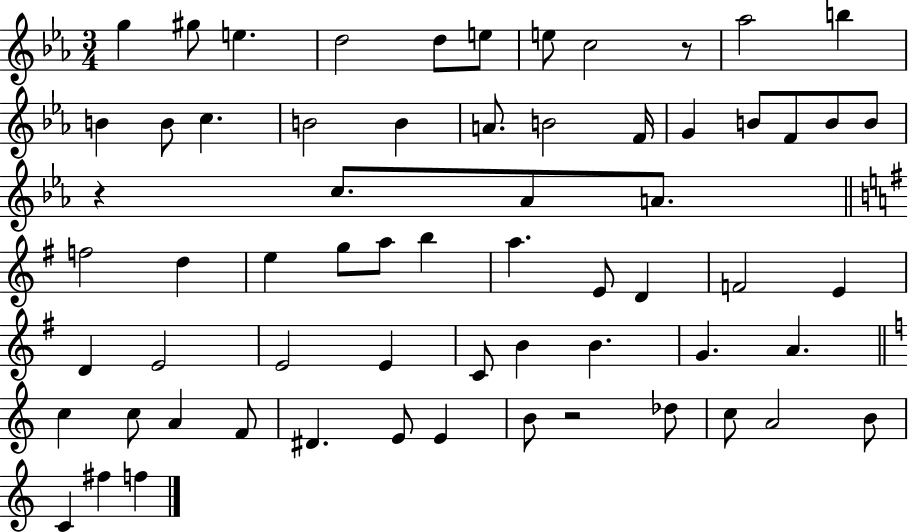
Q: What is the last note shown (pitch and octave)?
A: F5